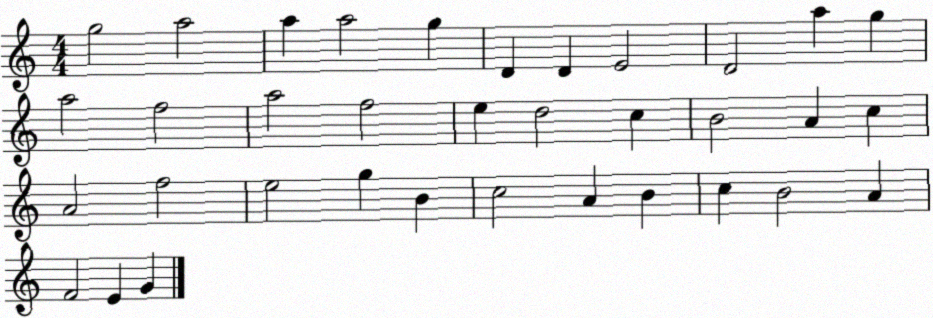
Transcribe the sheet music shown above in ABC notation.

X:1
T:
M:4/4
L:1/8
K:C
g4 a4 | a2 a4 g2 | D2 D2 E4 | D4 a2 g2 |
a4 f4 | a4 f4 | e2 d4 c2 | B4 A2 c2 |
A4 f4 | e4 g2 B2 | c4 A2 B2 | c2 B4 A2 |
F4 E2 G2 |]